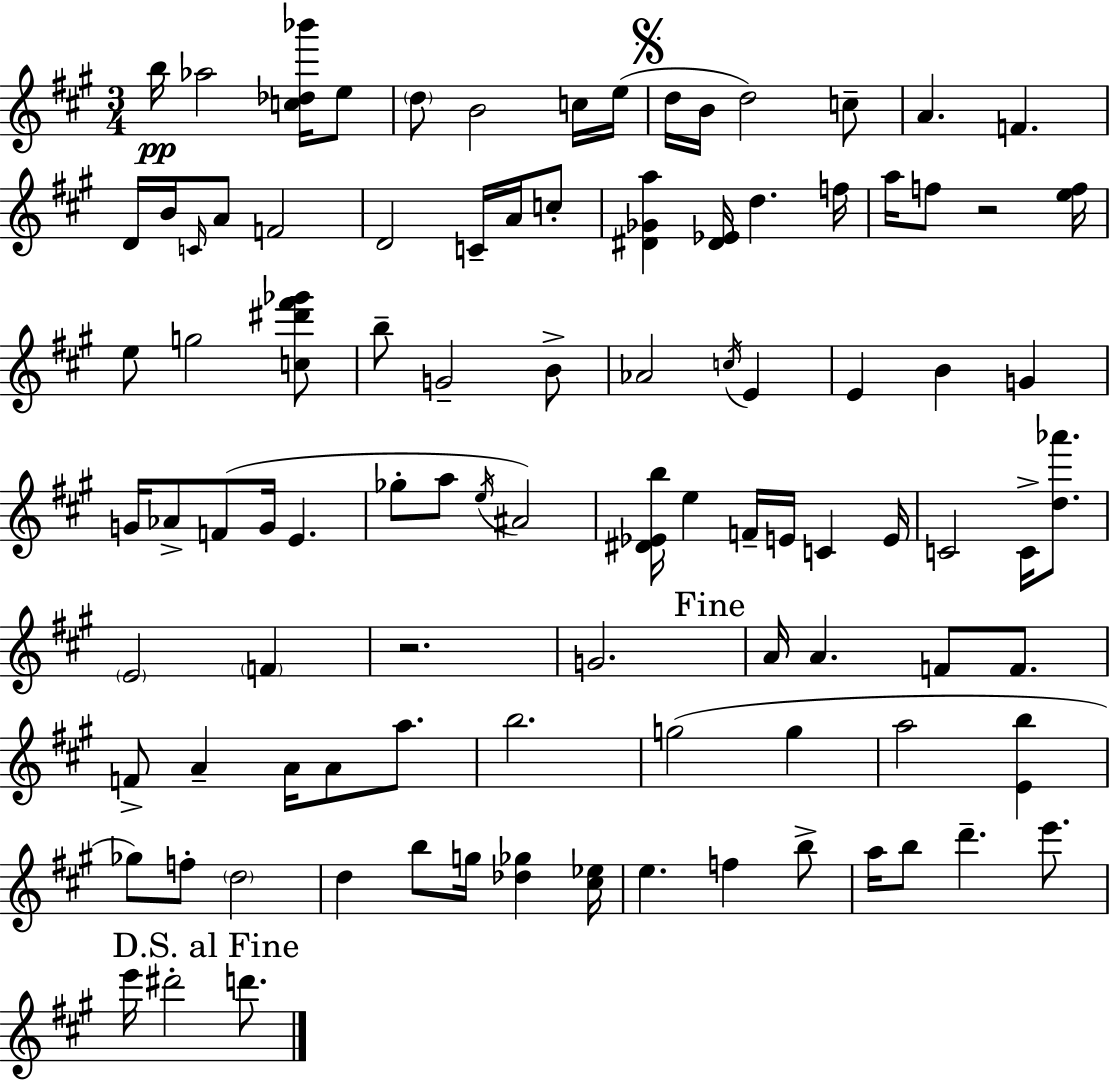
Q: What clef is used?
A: treble